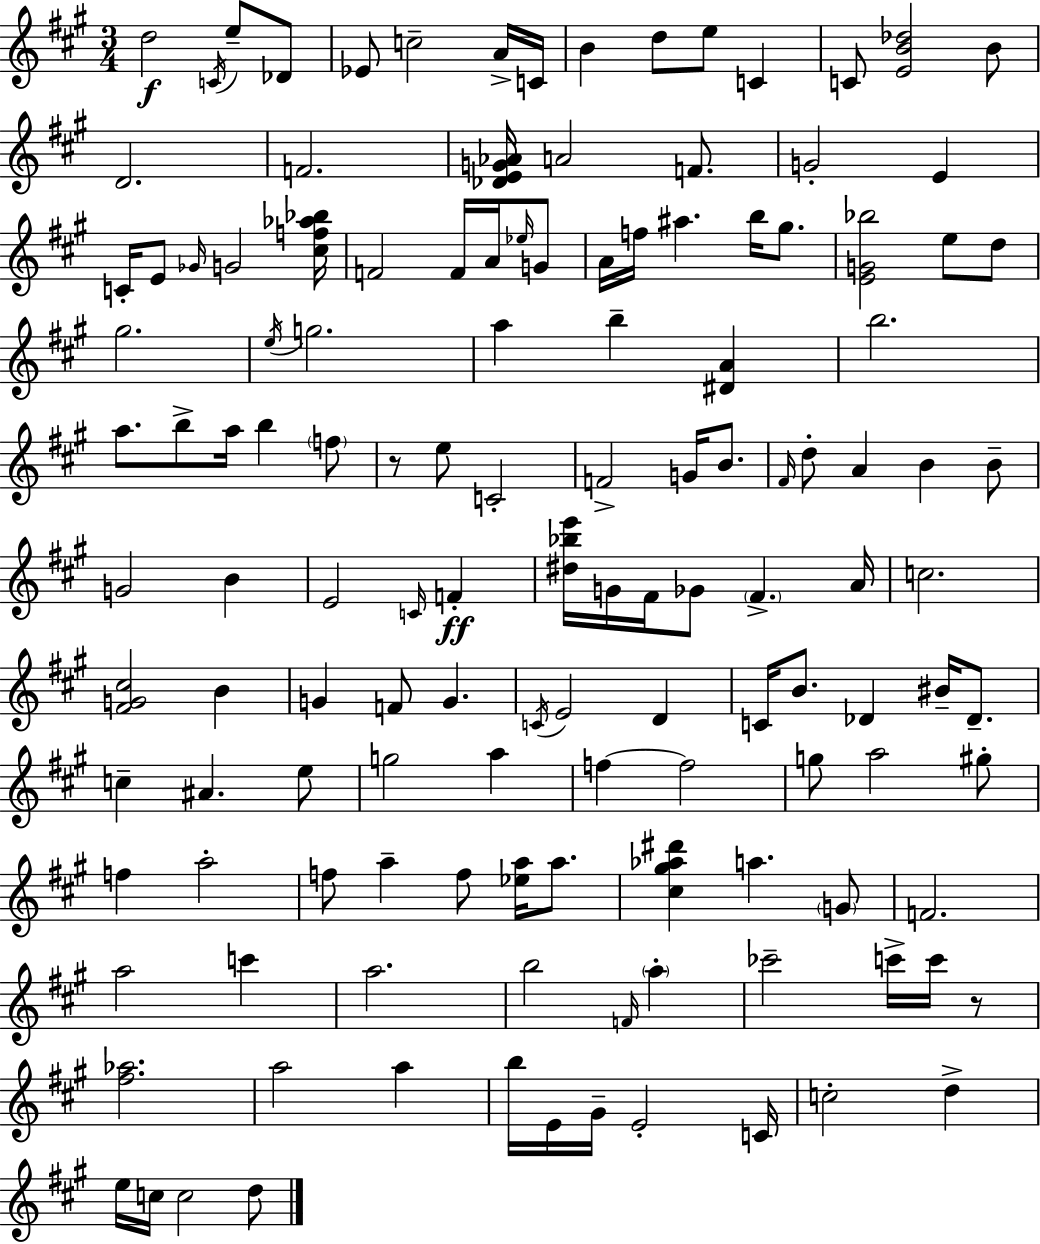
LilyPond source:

{
  \clef treble
  \numericTimeSignature
  \time 3/4
  \key a \major
  d''2\f \acciaccatura { c'16 } e''8-- des'8 | ees'8 c''2-- a'16-> c'16 | b'4 d''8 e''8 c'4 | c'8 <e' b' des''>2 b'8 | \break d'2. | f'2. | <des' e' g' aes'>16 a'2 f'8. | g'2-. e'4 | \break c'16-. e'8 \grace { ges'16 } g'2 <cis'' f'' aes'' bes''>16 | f'2 f'16 a'16 \grace { ees''16 } g'8 | a'16 f''16 ais''4. b''16 gis''8. | <e' g' bes''>2 e''8 d''8 | \break gis''2. | \acciaccatura { e''16 } g''2. | a''4 b''4-- <dis' a'>4 | b''2. | \break a''8. b''8-> a''16 b''4 \parenthesize f''8 | r8 e''8 c'2-. | f'2-> g'16 b'8. | \grace { fis'16 } d''8-. a'4 b'4 b'8-- | \break g'2 b'4 | e'2 \grace { c'16 }\ff f'4-. | <dis'' bes'' e'''>16 g'16 fis'16 ges'8 \parenthesize fis'4.-> a'16 | c''2. | \break <fis' g' cis''>2 b'4 | g'4 f'8 g'4. | \acciaccatura { c'16 } e'2 d'4 | c'16 b'8. des'4 bis'16-- des'8.-- | \break c''4-- ais'4. e''8 | g''2 a''4 | f''4~ f''2 | g''8 a''2 gis''8-. | \break f''4 a''2-. | f''8 a''4-- f''8 <ees'' a''>16 a''8. | <cis'' gis'' aes'' dis'''>4 a''4. \parenthesize g'8 | f'2. | \break a''2 c'''4 | a''2. | b''2 \grace { f'16 } \parenthesize a''4-. | ces'''2-- c'''16-> c'''16 r8 | \break <fis'' aes''>2. | a''2 a''4 | b''16 e'16 gis'16-- e'2-. c'16 | c''2-. d''4-> | \break e''16 c''16 c''2 d''8 | \bar "|."
}